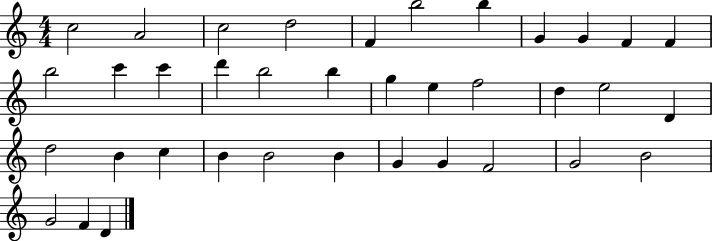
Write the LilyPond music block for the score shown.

{
  \clef treble
  \numericTimeSignature
  \time 4/4
  \key c \major
  c''2 a'2 | c''2 d''2 | f'4 b''2 b''4 | g'4 g'4 f'4 f'4 | \break b''2 c'''4 c'''4 | d'''4 b''2 b''4 | g''4 e''4 f''2 | d''4 e''2 d'4 | \break d''2 b'4 c''4 | b'4 b'2 b'4 | g'4 g'4 f'2 | g'2 b'2 | \break g'2 f'4 d'4 | \bar "|."
}